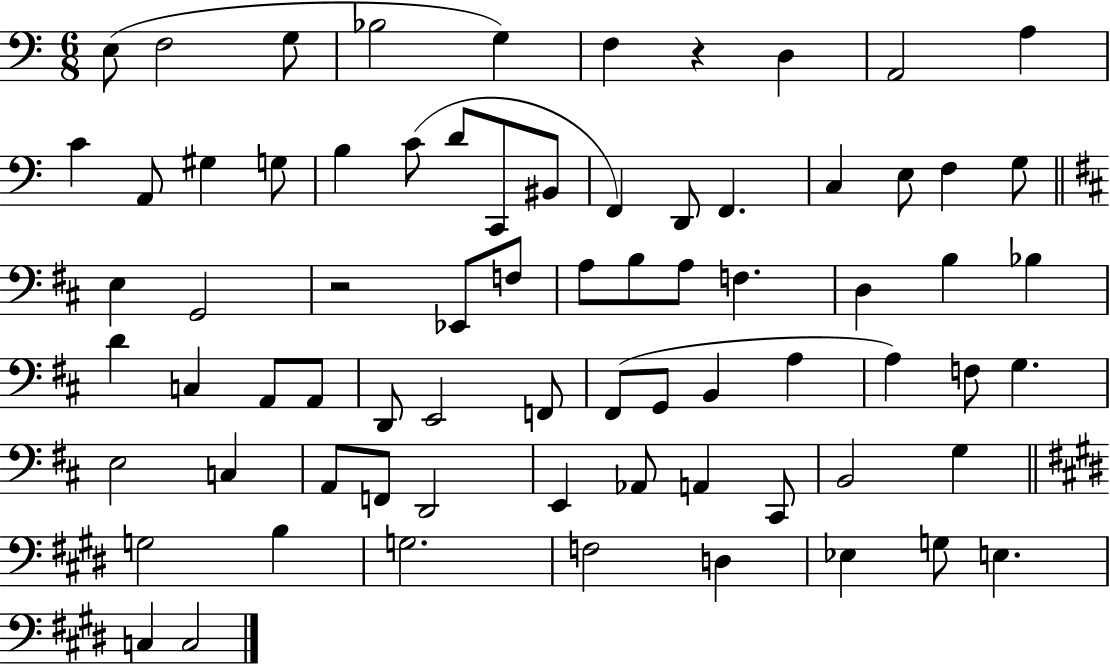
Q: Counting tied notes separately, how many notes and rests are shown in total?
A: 73